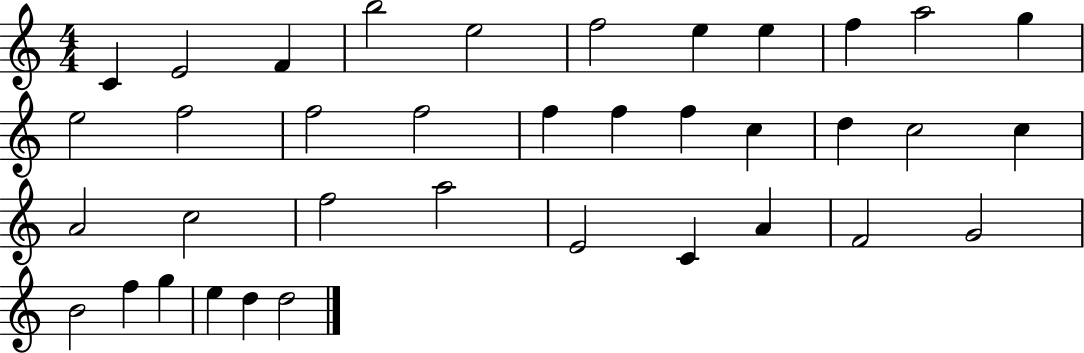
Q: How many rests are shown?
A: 0